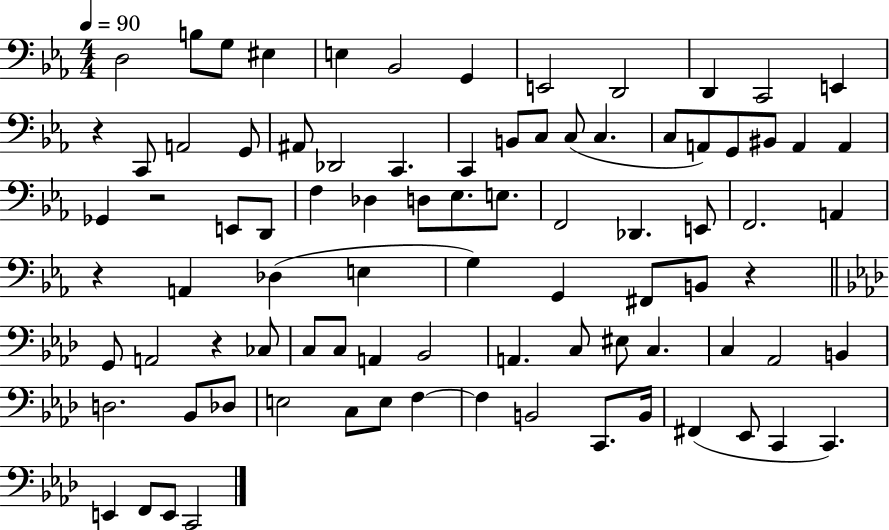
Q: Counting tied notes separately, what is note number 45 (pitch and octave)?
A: E3